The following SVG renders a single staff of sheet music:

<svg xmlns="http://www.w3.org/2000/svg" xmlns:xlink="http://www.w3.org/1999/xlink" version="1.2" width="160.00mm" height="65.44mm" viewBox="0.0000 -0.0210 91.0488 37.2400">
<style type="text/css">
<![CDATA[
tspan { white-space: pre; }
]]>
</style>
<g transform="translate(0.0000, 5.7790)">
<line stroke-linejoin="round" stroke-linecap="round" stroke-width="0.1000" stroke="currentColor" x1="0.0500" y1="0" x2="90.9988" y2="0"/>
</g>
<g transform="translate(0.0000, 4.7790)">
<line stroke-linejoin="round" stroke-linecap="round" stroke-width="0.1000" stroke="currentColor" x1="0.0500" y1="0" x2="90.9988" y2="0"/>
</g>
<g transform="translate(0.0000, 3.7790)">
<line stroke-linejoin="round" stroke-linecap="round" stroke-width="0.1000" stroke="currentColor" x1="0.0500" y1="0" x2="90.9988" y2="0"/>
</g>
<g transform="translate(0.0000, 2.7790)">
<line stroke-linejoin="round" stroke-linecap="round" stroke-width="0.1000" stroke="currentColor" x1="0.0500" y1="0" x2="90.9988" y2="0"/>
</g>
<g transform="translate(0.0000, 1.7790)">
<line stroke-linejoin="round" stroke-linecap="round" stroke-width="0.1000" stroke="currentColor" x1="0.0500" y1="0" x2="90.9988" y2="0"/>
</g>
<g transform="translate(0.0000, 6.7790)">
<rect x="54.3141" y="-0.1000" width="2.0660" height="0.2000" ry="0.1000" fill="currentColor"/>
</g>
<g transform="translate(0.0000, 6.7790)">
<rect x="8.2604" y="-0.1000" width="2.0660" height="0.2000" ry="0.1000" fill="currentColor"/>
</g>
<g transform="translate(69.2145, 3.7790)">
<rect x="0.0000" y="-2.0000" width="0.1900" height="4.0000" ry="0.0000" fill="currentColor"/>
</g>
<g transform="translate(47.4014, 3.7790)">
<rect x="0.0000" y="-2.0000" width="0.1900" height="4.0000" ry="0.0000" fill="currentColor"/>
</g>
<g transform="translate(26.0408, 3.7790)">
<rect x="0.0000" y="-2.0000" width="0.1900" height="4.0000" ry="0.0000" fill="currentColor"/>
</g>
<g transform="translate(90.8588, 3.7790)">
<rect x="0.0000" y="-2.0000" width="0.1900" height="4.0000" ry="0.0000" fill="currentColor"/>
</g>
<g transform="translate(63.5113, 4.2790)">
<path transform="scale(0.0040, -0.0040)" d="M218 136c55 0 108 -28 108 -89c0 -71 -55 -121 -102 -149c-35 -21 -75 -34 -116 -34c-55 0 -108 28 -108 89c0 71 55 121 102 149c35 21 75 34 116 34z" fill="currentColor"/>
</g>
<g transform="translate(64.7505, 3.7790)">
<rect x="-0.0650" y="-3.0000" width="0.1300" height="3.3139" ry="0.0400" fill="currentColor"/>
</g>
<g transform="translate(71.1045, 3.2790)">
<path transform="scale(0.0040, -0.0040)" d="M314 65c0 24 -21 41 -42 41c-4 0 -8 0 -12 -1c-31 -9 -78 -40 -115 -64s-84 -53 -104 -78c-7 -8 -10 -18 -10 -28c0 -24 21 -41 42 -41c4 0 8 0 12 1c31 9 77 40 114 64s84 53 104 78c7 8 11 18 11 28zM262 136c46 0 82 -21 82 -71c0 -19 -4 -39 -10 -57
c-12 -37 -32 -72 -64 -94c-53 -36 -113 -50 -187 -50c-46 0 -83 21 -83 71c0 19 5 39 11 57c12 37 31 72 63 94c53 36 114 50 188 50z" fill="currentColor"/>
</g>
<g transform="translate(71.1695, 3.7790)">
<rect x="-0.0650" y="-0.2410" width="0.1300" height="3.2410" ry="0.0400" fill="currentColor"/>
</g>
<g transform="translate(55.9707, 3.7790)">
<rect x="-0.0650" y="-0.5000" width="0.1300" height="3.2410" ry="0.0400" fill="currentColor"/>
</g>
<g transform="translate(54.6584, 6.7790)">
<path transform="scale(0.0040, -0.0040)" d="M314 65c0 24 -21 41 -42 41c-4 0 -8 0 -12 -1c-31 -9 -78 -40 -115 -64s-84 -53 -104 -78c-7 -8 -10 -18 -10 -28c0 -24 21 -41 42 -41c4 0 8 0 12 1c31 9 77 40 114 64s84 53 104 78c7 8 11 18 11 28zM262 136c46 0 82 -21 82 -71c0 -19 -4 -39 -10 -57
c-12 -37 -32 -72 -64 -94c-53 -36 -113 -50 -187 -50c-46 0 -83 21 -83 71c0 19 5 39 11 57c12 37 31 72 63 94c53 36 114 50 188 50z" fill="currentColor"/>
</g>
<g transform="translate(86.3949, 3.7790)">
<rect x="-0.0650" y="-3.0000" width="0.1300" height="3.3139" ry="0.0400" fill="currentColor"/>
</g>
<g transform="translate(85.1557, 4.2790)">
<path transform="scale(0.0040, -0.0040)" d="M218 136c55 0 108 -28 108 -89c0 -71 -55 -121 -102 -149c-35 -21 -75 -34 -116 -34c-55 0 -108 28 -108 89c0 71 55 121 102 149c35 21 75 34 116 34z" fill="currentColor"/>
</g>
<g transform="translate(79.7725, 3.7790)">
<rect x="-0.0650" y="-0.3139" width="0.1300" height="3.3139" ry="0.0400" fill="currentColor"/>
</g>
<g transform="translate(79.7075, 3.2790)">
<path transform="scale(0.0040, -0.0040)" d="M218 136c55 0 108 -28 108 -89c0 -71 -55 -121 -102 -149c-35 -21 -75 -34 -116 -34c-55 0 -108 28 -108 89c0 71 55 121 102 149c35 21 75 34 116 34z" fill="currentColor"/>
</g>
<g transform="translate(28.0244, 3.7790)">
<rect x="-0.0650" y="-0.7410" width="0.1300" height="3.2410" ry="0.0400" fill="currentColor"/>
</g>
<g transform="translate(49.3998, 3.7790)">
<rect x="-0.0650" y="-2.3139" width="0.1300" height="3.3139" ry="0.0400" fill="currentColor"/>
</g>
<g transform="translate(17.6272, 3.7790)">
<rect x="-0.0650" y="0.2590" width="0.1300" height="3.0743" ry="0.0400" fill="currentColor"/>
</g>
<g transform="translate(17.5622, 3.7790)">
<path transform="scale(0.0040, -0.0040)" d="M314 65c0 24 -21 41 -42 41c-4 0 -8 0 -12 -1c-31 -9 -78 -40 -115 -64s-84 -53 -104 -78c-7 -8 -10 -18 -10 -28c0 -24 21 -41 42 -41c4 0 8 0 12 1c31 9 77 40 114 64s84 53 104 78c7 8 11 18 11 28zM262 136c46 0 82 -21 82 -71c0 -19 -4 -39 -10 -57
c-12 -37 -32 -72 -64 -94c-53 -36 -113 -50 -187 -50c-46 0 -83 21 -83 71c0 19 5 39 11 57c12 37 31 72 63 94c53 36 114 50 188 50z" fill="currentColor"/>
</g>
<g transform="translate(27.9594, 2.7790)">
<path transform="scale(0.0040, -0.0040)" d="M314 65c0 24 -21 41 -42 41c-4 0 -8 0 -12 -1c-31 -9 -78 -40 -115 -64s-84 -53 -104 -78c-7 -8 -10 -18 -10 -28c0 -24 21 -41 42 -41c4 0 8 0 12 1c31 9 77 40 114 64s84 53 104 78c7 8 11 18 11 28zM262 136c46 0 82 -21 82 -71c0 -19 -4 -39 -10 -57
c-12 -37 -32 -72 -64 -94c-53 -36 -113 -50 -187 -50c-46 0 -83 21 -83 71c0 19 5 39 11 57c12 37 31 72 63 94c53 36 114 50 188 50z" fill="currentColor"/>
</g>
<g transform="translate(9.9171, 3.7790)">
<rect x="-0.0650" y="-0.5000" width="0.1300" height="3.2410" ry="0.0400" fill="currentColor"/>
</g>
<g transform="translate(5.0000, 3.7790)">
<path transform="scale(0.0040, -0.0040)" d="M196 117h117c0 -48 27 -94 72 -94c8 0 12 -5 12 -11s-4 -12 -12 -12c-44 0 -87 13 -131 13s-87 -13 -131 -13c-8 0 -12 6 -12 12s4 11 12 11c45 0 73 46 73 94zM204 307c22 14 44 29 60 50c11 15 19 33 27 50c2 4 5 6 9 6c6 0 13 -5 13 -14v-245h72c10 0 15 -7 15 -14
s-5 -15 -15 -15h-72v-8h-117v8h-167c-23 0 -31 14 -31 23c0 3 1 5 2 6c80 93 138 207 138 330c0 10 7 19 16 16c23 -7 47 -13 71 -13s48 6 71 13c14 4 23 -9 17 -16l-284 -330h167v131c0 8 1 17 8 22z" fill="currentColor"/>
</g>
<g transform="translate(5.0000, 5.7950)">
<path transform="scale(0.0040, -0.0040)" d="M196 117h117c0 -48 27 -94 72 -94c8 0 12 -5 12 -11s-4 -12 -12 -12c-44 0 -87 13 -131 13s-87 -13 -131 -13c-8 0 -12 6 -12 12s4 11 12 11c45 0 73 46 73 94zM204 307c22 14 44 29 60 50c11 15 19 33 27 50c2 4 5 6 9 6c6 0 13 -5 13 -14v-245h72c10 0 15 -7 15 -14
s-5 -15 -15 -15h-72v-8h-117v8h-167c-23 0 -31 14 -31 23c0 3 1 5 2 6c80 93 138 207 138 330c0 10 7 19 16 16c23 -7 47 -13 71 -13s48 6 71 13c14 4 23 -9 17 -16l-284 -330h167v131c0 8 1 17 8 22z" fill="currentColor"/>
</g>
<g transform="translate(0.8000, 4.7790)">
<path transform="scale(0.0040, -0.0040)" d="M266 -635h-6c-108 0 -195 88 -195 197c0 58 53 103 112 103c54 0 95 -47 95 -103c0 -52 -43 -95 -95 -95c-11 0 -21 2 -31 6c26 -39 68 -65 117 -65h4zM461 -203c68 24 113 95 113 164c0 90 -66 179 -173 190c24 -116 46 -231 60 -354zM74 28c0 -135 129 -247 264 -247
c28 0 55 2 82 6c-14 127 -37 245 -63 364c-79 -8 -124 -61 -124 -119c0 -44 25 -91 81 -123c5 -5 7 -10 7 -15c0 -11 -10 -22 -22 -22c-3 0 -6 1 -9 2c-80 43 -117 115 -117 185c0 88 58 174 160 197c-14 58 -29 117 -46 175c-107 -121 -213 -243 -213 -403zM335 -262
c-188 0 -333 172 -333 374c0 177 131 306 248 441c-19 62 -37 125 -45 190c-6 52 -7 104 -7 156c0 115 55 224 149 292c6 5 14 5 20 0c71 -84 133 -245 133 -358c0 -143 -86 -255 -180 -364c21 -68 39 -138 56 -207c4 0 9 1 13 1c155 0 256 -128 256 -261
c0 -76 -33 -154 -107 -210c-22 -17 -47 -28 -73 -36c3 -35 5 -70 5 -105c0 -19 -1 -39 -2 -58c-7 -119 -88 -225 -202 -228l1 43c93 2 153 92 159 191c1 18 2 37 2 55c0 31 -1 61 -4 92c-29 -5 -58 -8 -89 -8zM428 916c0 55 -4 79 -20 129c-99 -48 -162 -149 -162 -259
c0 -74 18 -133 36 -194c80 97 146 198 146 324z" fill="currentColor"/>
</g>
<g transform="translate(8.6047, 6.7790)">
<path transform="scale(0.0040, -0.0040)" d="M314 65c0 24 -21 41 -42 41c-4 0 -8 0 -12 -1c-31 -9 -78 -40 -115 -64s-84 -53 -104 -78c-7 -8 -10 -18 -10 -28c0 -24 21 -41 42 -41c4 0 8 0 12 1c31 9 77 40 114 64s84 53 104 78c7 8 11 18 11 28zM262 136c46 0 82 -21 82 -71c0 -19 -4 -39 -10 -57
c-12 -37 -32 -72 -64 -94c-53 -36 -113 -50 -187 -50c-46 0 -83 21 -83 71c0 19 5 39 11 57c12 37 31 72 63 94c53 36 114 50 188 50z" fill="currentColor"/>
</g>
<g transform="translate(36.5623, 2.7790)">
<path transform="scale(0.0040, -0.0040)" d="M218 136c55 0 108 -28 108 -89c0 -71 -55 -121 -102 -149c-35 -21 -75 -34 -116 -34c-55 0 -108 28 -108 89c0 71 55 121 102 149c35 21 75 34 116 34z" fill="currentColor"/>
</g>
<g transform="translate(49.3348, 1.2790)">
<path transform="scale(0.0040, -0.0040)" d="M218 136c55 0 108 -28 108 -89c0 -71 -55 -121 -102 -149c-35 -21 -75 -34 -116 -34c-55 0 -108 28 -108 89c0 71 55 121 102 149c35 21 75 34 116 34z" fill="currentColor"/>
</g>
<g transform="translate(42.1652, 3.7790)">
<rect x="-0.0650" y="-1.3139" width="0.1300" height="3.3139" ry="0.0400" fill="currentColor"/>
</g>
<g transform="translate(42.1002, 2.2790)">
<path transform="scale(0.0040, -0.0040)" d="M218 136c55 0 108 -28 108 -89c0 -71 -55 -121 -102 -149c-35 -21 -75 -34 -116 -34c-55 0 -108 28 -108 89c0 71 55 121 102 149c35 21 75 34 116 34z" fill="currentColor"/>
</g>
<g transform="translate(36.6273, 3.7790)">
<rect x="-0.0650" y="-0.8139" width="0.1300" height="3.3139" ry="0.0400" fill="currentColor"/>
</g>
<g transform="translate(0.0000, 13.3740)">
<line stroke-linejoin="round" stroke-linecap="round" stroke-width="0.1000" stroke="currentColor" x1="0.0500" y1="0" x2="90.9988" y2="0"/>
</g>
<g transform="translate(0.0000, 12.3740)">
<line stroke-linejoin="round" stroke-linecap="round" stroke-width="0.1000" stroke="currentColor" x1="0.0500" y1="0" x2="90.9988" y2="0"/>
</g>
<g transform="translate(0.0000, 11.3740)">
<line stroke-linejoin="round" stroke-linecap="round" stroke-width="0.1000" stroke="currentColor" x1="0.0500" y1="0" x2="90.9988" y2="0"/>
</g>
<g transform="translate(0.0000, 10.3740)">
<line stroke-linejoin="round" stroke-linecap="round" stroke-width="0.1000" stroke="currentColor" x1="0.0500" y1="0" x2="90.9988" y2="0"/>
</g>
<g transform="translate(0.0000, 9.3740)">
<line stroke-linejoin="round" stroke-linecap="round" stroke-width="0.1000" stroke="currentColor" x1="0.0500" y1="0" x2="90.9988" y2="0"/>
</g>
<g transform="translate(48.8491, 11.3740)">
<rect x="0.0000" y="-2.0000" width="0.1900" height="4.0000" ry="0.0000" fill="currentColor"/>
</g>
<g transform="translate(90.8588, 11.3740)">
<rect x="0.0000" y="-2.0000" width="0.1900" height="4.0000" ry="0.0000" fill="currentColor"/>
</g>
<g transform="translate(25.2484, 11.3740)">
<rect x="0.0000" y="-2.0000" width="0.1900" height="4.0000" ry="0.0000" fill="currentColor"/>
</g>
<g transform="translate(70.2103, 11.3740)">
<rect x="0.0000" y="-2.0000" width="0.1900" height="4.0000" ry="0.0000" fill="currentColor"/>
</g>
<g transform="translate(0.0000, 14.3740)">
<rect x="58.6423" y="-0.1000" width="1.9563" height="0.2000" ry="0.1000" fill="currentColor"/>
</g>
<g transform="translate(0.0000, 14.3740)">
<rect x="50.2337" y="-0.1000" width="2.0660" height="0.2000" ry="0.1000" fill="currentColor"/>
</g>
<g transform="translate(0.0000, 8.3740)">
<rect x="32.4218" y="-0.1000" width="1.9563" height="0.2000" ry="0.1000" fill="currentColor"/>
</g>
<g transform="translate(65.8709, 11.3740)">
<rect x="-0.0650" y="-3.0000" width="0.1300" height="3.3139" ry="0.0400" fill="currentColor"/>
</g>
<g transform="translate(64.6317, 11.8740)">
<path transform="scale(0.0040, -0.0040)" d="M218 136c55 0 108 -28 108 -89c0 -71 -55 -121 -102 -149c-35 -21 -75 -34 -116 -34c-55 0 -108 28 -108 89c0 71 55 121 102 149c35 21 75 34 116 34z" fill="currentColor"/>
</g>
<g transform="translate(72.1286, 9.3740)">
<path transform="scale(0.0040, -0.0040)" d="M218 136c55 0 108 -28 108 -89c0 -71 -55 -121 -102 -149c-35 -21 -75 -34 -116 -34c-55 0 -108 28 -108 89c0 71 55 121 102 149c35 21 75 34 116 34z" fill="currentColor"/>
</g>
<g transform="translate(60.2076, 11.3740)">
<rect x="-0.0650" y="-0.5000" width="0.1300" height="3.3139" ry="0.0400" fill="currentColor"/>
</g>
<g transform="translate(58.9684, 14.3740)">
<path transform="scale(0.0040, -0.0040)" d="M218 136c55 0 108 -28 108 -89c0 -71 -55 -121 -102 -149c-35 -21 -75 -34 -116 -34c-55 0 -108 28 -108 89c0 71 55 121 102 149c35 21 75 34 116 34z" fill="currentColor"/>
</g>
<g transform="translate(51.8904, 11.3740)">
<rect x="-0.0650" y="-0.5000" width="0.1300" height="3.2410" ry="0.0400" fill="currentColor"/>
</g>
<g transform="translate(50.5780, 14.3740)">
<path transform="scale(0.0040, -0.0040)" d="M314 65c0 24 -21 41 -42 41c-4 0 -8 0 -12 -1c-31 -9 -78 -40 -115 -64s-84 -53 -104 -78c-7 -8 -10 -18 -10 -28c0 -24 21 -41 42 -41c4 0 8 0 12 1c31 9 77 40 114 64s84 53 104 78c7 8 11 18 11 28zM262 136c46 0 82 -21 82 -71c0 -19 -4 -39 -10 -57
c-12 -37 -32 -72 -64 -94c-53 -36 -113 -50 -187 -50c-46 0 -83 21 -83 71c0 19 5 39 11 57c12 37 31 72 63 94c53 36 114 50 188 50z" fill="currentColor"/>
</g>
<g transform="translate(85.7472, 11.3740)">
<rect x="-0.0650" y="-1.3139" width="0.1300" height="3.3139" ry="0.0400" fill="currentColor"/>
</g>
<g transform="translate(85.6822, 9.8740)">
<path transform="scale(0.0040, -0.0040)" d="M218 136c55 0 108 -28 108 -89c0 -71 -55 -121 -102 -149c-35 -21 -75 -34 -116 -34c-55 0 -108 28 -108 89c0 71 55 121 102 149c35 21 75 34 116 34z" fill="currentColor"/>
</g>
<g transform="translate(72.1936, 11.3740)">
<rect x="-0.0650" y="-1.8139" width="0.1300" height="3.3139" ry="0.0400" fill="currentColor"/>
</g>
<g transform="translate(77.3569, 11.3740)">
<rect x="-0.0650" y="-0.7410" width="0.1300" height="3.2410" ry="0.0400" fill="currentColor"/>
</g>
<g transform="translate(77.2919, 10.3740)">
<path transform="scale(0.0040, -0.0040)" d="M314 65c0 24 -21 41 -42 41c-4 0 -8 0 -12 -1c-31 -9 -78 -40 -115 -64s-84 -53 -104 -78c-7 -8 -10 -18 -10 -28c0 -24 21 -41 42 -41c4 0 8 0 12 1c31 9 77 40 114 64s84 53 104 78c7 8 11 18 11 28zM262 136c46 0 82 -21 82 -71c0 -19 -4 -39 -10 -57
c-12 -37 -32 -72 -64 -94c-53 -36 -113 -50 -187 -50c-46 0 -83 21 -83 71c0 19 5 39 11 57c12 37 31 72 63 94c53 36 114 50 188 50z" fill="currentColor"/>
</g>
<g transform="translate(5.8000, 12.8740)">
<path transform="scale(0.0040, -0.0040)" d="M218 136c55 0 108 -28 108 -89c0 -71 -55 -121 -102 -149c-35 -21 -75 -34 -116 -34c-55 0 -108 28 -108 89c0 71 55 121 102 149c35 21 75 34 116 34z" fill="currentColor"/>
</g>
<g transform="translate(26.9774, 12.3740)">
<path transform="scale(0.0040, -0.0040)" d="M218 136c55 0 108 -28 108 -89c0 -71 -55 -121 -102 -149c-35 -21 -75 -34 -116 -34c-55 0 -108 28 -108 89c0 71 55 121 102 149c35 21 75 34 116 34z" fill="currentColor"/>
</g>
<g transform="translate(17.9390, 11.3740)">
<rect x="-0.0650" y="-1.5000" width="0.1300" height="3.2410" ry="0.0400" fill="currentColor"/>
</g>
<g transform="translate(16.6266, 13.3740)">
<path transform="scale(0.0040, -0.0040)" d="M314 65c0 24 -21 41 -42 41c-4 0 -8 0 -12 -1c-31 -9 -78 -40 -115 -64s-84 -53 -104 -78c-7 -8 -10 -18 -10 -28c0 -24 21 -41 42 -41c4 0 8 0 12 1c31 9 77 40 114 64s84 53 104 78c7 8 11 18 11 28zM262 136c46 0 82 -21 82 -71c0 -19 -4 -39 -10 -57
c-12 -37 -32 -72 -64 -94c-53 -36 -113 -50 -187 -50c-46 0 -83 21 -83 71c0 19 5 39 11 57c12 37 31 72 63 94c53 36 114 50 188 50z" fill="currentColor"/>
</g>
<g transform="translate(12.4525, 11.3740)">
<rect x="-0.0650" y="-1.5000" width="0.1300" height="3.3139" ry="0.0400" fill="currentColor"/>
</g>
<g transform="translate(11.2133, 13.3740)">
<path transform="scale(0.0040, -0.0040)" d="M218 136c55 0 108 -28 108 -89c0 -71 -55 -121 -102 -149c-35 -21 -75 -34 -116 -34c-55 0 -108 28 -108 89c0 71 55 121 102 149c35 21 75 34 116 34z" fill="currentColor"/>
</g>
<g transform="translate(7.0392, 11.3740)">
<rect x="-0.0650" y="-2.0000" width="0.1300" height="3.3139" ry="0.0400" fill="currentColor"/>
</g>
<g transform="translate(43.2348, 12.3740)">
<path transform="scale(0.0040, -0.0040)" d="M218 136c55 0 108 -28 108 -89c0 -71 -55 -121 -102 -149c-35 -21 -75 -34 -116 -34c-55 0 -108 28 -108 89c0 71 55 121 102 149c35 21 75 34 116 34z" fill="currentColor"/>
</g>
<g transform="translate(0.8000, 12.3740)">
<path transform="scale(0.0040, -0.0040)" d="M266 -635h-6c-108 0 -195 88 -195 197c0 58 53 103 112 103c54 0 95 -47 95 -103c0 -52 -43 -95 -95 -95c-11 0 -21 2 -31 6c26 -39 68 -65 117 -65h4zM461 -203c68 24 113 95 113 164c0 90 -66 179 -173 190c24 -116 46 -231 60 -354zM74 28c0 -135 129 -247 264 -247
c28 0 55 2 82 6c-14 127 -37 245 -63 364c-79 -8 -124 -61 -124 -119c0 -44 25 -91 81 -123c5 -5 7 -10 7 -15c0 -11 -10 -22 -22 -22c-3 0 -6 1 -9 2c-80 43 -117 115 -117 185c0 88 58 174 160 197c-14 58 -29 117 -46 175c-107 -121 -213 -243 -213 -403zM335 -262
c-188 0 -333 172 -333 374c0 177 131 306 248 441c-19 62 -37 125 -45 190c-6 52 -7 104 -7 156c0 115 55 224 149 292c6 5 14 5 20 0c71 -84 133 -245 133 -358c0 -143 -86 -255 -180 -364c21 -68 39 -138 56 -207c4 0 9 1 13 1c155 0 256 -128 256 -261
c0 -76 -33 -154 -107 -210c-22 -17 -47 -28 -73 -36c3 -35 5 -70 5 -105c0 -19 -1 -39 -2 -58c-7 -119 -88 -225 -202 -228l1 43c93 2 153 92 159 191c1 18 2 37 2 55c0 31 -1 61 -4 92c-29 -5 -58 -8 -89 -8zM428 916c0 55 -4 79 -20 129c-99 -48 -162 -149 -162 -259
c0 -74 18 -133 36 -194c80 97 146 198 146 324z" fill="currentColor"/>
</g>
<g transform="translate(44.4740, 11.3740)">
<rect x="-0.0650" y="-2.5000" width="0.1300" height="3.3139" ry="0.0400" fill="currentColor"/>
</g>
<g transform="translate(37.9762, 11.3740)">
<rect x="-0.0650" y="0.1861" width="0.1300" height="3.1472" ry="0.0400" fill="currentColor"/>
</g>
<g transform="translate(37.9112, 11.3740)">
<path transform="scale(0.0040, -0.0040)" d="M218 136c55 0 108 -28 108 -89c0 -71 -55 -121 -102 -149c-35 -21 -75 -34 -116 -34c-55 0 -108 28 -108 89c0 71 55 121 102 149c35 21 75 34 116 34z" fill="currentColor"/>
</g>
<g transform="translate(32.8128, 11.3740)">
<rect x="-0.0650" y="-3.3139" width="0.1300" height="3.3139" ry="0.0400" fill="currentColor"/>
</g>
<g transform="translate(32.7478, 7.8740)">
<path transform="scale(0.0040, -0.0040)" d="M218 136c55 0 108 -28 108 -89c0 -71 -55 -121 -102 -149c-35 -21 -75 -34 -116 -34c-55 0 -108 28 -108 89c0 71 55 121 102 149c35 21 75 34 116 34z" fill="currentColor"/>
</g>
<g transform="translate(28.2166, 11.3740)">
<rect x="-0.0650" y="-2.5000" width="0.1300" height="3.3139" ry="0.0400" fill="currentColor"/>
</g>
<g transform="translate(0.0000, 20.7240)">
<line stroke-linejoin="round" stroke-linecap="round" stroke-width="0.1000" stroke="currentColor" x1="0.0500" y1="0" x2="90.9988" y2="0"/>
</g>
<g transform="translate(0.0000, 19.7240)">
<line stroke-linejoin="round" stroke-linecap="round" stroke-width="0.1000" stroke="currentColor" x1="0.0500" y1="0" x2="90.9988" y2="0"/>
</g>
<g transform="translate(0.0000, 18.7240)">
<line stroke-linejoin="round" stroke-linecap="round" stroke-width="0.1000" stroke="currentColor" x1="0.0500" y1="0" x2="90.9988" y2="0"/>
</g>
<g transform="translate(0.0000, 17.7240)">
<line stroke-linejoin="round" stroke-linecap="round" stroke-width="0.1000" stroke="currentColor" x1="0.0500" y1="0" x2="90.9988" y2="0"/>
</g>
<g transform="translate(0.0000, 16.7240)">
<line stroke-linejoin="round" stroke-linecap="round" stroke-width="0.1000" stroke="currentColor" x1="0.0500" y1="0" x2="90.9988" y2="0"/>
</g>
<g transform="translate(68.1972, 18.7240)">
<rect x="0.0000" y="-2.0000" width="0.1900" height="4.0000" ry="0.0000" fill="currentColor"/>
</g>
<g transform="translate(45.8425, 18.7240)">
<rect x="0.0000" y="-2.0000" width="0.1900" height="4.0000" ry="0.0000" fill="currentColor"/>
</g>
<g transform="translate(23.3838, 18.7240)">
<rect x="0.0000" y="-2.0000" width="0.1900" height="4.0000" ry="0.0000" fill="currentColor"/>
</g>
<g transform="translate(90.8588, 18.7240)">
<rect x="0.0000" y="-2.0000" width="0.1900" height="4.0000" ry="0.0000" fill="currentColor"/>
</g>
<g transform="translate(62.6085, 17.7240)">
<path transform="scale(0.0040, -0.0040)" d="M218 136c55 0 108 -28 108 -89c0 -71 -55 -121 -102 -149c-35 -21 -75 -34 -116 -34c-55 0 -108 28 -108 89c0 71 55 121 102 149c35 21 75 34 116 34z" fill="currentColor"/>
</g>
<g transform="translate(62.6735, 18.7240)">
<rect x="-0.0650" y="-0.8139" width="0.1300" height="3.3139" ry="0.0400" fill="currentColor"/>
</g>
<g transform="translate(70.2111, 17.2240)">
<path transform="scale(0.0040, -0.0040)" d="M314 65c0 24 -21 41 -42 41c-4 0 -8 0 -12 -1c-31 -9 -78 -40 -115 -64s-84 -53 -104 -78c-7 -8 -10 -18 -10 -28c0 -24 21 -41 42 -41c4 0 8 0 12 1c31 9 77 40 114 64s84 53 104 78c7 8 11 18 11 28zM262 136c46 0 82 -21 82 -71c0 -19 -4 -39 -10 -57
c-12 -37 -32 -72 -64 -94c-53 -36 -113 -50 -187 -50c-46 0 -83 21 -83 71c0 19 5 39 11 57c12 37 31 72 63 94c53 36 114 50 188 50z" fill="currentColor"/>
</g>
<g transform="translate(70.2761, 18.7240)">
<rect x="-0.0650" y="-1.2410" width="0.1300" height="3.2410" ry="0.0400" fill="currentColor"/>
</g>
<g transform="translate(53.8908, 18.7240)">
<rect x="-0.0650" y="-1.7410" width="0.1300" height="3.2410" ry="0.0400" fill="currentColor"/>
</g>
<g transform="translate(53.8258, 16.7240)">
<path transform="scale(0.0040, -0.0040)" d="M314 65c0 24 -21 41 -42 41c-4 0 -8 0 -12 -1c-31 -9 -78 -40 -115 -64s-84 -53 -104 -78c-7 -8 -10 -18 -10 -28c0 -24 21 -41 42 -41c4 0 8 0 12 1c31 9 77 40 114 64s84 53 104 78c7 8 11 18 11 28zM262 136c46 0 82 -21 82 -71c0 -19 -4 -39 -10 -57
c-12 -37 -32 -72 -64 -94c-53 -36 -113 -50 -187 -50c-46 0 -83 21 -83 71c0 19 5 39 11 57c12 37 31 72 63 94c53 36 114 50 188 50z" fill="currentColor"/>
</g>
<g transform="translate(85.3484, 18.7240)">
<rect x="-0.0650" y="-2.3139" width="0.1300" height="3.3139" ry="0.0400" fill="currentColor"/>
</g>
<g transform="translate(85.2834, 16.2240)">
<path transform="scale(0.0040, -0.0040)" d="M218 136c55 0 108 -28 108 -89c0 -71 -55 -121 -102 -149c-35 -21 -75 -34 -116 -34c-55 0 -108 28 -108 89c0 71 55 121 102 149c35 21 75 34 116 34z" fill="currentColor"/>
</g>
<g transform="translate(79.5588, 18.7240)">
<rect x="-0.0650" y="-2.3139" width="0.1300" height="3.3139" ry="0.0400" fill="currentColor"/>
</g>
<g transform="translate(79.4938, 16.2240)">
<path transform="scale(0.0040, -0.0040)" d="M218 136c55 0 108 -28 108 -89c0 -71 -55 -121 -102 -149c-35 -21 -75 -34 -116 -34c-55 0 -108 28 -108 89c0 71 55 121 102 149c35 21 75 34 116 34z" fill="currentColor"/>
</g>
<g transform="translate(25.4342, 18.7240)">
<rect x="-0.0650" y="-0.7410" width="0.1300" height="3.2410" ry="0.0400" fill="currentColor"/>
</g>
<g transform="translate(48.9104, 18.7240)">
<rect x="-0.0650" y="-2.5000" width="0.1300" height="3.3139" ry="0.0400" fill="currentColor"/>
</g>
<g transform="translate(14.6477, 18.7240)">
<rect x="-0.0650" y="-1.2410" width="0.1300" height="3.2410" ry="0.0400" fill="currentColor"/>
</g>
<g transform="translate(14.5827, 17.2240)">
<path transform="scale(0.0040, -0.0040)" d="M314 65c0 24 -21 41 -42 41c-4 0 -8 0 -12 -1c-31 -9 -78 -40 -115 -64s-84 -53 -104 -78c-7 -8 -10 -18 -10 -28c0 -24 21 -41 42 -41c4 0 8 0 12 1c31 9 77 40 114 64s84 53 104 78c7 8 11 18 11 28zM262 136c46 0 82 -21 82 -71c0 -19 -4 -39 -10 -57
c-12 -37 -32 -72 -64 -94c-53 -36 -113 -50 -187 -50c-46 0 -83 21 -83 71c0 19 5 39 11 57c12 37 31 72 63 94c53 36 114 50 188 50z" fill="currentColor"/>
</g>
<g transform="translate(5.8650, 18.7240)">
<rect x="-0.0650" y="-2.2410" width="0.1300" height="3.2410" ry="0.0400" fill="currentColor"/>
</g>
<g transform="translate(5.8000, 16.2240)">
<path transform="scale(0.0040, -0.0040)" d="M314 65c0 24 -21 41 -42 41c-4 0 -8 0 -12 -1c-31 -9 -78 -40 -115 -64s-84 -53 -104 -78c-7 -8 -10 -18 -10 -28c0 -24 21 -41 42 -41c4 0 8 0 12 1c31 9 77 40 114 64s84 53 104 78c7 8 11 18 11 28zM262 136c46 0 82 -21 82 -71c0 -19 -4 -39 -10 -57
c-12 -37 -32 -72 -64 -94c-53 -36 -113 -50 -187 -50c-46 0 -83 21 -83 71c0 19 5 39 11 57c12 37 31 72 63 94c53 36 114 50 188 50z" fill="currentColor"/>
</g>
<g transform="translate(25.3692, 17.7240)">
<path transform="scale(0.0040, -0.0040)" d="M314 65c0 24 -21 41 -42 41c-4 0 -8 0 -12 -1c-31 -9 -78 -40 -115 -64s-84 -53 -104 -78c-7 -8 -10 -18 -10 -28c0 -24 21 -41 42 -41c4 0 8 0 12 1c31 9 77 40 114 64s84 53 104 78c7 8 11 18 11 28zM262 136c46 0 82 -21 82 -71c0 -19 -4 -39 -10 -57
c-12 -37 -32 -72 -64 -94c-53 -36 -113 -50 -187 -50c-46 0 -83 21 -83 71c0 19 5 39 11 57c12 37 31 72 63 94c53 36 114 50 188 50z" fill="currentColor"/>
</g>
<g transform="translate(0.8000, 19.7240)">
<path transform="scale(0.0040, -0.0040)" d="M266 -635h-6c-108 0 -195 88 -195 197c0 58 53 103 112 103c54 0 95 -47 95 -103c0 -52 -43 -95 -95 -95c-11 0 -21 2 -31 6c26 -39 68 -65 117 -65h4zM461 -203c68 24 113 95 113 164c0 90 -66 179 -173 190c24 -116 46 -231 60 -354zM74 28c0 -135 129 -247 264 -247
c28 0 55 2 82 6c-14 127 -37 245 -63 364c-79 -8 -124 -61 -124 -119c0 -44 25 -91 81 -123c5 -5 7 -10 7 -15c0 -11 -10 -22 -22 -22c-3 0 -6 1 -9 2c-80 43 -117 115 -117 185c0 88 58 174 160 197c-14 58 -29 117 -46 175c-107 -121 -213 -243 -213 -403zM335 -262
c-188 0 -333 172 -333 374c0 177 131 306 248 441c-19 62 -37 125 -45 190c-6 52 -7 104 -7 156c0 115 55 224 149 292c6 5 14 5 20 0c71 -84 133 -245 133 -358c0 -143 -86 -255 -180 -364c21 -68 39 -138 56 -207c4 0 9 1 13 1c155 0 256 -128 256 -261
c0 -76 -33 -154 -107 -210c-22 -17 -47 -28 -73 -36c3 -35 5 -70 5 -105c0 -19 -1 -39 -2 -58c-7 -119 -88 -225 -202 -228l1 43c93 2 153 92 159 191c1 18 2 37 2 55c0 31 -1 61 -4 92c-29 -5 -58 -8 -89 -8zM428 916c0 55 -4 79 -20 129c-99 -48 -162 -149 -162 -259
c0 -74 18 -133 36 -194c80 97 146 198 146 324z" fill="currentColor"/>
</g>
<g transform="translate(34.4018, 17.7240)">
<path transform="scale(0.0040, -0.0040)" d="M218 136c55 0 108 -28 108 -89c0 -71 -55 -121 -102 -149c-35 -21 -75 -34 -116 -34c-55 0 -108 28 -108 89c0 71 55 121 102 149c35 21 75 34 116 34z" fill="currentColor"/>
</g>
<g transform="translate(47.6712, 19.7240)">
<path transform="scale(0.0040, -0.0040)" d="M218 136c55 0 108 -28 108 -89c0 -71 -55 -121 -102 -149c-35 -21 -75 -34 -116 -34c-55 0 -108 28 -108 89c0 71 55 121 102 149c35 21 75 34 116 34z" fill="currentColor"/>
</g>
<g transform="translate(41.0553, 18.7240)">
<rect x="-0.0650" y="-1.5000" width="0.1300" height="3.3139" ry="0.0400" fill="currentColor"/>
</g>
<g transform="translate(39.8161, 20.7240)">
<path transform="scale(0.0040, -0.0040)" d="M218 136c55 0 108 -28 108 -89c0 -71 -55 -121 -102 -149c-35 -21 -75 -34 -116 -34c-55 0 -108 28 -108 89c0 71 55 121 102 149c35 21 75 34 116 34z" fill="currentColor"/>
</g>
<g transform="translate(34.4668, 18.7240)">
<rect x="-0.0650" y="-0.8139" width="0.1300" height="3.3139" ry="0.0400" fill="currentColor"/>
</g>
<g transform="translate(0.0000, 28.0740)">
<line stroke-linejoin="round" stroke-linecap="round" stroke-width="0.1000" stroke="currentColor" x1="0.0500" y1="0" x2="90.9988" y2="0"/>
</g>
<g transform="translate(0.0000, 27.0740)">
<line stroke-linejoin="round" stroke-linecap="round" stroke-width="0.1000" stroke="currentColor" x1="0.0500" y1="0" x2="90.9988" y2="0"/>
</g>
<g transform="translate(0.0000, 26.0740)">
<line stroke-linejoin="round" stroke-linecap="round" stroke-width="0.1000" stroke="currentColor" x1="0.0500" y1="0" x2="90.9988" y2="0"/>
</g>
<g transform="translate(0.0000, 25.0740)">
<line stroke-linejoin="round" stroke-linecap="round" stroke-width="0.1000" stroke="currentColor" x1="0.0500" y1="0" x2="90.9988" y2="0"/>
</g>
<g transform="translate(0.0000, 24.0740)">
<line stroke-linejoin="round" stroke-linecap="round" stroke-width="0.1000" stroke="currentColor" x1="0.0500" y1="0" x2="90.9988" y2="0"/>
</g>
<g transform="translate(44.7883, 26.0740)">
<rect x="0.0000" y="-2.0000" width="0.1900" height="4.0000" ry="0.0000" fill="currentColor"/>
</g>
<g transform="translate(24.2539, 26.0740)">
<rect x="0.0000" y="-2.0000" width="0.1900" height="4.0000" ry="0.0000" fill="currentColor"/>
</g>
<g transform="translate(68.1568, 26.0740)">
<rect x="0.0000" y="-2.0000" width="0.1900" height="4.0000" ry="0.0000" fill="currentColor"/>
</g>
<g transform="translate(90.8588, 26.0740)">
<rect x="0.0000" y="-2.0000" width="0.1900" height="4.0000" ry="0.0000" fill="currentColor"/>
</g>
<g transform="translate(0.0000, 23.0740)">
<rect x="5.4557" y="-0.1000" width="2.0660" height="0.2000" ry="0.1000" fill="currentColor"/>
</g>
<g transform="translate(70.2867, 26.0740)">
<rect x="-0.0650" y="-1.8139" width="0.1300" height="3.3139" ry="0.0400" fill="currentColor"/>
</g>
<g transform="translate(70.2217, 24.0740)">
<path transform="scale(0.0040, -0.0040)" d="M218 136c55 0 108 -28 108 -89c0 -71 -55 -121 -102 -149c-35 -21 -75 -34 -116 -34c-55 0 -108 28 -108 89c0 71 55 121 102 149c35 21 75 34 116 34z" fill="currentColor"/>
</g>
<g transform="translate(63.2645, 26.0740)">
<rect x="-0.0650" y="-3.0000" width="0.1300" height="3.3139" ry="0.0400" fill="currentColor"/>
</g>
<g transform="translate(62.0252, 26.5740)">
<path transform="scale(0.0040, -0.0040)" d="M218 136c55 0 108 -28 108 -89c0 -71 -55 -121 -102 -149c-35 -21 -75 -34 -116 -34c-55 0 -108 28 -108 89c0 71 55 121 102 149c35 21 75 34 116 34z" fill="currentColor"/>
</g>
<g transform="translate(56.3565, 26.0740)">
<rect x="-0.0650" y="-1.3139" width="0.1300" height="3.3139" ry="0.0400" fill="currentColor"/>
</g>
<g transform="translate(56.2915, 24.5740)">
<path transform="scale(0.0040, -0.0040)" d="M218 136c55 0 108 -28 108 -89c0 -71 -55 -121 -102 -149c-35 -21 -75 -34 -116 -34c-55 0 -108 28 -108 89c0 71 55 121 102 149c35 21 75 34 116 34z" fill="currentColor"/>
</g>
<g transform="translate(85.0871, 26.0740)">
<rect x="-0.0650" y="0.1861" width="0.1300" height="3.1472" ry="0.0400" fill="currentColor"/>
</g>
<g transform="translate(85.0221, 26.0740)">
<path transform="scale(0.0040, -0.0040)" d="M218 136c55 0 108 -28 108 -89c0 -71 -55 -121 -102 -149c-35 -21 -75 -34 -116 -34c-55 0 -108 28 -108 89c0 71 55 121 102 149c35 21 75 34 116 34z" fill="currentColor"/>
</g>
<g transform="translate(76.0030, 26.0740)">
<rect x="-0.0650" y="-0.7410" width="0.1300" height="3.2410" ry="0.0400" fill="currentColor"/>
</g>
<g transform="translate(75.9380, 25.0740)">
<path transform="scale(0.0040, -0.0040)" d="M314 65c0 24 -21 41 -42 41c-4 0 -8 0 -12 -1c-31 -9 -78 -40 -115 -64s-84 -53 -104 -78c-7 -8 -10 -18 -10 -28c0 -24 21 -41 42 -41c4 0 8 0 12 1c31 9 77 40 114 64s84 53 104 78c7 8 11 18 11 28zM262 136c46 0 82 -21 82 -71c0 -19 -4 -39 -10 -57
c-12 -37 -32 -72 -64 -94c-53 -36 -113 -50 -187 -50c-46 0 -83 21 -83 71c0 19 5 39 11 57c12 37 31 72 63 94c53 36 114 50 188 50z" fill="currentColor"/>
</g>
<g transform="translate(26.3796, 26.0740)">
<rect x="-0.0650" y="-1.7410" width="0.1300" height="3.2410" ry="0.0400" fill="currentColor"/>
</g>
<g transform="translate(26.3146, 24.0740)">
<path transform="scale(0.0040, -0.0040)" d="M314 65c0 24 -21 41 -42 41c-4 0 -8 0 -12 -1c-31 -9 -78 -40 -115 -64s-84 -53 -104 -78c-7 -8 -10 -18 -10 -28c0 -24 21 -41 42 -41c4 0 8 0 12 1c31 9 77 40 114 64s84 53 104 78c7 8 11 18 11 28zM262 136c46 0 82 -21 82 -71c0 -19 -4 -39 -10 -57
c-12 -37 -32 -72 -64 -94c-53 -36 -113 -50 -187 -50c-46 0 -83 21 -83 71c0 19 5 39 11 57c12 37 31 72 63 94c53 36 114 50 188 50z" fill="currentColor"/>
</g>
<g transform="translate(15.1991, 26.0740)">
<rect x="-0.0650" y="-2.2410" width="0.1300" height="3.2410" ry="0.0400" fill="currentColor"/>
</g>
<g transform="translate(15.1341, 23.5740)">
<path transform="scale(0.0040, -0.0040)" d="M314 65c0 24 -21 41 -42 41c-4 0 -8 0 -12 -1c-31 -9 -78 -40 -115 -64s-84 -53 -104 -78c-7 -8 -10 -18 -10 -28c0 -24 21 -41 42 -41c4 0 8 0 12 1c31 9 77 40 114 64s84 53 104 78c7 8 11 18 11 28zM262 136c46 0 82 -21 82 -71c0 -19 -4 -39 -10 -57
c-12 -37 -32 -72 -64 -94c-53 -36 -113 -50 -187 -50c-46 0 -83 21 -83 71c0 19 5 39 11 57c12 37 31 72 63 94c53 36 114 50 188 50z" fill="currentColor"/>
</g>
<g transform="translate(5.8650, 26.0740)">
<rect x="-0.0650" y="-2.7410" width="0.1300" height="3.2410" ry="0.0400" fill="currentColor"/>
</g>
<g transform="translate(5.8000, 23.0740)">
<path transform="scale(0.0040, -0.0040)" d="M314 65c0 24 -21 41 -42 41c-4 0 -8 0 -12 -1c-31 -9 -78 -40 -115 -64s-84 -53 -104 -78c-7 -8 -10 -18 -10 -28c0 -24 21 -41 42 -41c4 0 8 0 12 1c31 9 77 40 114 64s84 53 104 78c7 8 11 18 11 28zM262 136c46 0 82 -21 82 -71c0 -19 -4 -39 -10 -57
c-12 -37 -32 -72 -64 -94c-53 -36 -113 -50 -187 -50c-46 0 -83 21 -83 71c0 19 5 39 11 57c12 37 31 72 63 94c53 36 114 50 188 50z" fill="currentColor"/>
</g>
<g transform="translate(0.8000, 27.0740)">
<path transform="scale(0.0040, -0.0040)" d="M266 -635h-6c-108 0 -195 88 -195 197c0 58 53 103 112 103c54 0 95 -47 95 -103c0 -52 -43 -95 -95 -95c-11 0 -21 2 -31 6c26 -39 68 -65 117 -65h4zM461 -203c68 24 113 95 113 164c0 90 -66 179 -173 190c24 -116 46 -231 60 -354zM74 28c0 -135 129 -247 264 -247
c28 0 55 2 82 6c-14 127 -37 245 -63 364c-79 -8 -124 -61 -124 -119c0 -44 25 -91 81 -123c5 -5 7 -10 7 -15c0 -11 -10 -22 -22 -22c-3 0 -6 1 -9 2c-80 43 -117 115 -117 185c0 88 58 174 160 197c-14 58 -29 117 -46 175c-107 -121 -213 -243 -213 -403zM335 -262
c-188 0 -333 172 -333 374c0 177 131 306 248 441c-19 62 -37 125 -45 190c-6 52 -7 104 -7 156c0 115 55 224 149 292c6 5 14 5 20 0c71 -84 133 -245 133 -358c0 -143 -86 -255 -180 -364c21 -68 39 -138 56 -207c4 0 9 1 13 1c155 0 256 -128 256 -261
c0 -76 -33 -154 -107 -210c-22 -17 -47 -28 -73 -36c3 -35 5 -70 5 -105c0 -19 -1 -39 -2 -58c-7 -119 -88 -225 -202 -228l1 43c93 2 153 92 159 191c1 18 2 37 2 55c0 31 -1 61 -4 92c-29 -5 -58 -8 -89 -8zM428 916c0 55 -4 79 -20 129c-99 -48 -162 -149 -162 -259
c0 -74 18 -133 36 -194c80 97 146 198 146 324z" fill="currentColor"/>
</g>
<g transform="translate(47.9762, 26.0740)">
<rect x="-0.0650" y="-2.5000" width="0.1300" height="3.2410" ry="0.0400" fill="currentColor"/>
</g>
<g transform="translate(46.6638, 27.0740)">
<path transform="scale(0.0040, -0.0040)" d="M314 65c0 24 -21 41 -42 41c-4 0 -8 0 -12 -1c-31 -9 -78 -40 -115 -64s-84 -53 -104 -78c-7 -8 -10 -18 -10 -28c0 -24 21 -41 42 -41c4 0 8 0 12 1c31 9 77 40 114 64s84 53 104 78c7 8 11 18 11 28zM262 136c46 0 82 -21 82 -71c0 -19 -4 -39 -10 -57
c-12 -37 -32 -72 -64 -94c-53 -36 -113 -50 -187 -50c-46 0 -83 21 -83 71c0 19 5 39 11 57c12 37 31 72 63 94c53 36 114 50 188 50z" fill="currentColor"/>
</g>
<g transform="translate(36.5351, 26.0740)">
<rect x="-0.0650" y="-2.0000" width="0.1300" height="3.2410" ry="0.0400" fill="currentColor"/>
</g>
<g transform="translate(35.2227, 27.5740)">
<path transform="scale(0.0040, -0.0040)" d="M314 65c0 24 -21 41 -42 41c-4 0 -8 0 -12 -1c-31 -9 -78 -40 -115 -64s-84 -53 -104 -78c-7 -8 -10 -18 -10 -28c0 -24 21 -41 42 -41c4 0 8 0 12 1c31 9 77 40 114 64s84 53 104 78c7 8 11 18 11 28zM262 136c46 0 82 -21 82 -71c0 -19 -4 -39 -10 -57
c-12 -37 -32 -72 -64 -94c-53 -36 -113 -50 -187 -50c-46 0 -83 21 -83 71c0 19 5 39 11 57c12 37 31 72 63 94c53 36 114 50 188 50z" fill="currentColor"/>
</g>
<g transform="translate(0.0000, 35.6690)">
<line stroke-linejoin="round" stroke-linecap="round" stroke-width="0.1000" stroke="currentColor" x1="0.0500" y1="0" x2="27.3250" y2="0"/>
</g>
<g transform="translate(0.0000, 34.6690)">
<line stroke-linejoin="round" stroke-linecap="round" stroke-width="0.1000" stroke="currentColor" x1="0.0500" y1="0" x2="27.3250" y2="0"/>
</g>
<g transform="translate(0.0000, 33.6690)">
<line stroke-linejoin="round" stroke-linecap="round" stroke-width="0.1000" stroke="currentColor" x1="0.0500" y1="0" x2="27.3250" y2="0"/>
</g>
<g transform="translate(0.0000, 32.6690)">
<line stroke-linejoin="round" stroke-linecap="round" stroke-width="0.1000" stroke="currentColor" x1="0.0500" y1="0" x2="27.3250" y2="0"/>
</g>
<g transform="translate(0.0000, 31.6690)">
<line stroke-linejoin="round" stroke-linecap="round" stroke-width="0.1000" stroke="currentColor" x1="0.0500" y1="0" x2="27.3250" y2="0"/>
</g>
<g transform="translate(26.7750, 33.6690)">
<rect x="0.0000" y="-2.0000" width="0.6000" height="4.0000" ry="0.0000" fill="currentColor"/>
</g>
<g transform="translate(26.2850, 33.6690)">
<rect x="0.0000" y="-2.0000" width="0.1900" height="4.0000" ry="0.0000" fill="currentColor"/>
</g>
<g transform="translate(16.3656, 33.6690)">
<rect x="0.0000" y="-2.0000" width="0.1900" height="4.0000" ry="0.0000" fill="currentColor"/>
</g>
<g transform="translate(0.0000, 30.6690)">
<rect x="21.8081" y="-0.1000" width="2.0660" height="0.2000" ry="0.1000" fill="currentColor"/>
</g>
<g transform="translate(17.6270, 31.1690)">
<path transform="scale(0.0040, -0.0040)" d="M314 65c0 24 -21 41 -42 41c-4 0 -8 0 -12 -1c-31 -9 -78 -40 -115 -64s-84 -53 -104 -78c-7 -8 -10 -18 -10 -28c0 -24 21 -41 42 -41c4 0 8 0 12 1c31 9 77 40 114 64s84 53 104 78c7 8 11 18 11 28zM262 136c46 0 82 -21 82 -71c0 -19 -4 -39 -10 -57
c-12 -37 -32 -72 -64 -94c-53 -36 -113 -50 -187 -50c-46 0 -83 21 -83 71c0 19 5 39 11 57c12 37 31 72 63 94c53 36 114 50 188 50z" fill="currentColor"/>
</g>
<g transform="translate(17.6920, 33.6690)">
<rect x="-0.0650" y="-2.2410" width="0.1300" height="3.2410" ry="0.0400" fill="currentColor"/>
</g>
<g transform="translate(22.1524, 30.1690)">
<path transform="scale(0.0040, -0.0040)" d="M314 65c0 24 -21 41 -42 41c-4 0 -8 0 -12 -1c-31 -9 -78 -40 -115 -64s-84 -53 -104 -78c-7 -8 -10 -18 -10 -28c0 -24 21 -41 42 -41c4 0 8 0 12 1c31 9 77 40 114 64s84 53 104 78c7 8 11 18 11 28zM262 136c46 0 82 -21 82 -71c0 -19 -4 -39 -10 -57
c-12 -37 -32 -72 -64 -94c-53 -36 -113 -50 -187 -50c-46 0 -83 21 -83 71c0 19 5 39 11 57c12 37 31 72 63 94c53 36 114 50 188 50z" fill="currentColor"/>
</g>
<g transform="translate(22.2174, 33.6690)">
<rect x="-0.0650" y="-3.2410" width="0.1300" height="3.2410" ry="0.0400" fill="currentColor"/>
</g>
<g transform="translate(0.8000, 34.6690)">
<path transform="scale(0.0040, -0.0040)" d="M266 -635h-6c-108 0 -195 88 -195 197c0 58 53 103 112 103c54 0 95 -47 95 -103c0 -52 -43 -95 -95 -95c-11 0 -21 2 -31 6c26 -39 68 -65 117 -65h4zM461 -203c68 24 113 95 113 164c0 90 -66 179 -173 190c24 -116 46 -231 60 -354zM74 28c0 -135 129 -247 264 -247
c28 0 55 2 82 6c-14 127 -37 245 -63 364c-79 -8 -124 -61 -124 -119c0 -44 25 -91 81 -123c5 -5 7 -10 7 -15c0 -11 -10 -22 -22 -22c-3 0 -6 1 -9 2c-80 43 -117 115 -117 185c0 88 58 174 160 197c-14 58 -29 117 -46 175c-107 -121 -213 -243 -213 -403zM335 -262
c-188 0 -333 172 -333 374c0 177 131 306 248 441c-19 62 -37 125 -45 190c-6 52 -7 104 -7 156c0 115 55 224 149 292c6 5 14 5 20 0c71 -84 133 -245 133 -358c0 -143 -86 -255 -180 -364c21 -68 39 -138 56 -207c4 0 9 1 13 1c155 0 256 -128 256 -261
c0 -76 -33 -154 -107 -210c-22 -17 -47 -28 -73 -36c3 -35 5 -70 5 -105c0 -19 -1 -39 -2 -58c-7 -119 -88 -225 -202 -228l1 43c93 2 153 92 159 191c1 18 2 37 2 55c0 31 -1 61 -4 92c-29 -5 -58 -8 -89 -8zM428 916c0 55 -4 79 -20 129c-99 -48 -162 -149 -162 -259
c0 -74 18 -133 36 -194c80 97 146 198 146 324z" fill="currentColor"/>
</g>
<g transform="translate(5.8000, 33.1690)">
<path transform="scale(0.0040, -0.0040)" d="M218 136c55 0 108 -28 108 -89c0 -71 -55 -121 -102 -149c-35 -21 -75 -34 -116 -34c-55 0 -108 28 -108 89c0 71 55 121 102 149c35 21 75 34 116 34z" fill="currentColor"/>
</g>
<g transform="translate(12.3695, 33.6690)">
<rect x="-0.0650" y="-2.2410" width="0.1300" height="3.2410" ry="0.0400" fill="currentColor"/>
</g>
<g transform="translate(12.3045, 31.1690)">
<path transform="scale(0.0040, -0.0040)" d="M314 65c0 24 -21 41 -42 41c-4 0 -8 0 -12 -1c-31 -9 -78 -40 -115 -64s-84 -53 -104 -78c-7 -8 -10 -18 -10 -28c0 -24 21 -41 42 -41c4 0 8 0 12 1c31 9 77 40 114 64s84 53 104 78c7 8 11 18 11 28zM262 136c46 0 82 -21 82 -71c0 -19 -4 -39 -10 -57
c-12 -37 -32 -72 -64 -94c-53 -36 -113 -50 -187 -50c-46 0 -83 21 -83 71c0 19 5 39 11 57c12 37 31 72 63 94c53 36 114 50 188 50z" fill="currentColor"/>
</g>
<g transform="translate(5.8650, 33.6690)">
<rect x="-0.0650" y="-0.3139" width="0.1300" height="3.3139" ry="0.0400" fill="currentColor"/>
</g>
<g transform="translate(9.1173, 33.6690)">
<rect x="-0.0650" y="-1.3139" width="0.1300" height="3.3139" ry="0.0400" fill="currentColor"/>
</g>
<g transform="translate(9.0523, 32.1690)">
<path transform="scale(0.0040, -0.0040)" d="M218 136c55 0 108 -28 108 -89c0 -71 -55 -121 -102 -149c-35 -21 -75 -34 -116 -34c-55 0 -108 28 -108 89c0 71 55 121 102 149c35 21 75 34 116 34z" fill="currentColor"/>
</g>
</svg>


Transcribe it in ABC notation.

X:1
T:
M:4/4
L:1/8
K:C
C4 B4 | d4 d2 e2 | g2 C4 A2 | c4 c2 A2 |
F2 E2 E4 | G2 b2 B2 G2 | C4 C2 A2 | f2 d4 e2 |
g4 e4 | d4 d2 E2 | G2 f4 d2 | e4 g2 g2 |
a4 g4 | f4 F4 | G4 e2 A2 | f2 d4 B2 |
c2 e2 g4 | g4 b4 |]